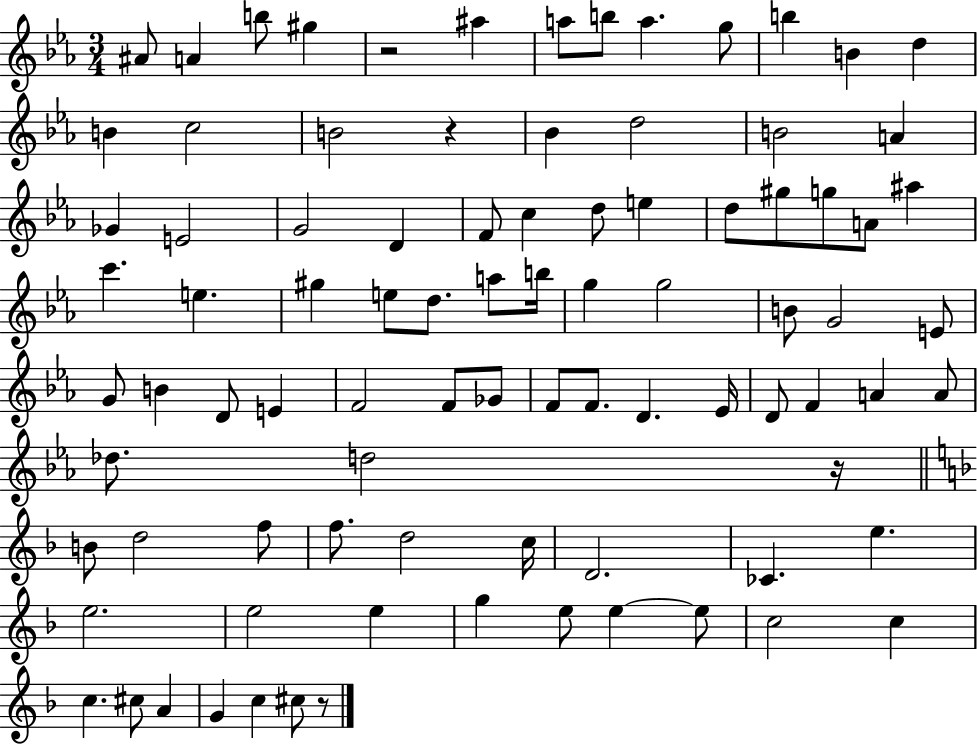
X:1
T:
M:3/4
L:1/8
K:Eb
^A =A2 =b ^g2 | z4 ^a2 | =a =b =a3 g | =b2 =B2 d2 |
=B2 c4 | =B4 z2 | B2 d4 | =B4 =A2 |
_G2 =E4 | G4 D2 | F c2 d =e2 | d ^g =g =A ^a2 |
c'3 =e3 | ^g2 =e d3/2 =a =b/2 | g2 g4 | =B G4 =E |
G =B2 D =E2 | F4 F _G | F F3/2 D3 E/2 | D F2 =A2 =A |
_d3/2 =d4 z/2 ||
K:Dm
=B d4 f | f3/2 d4 c/2 | D6 | _C3 e3 |
e6 | e4 e2 | g2 e e2- e | c4 c2 |
c3 ^c A2 | G2 c2 ^c z |]